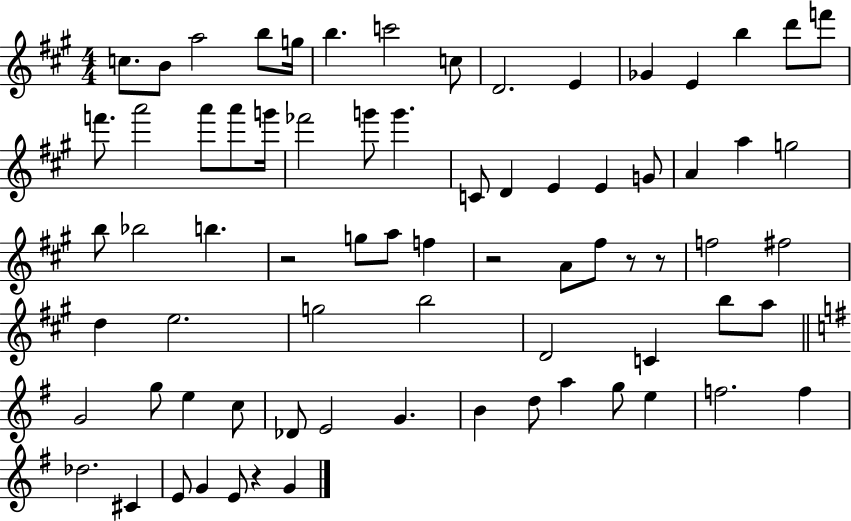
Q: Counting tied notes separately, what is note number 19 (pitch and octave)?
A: A6